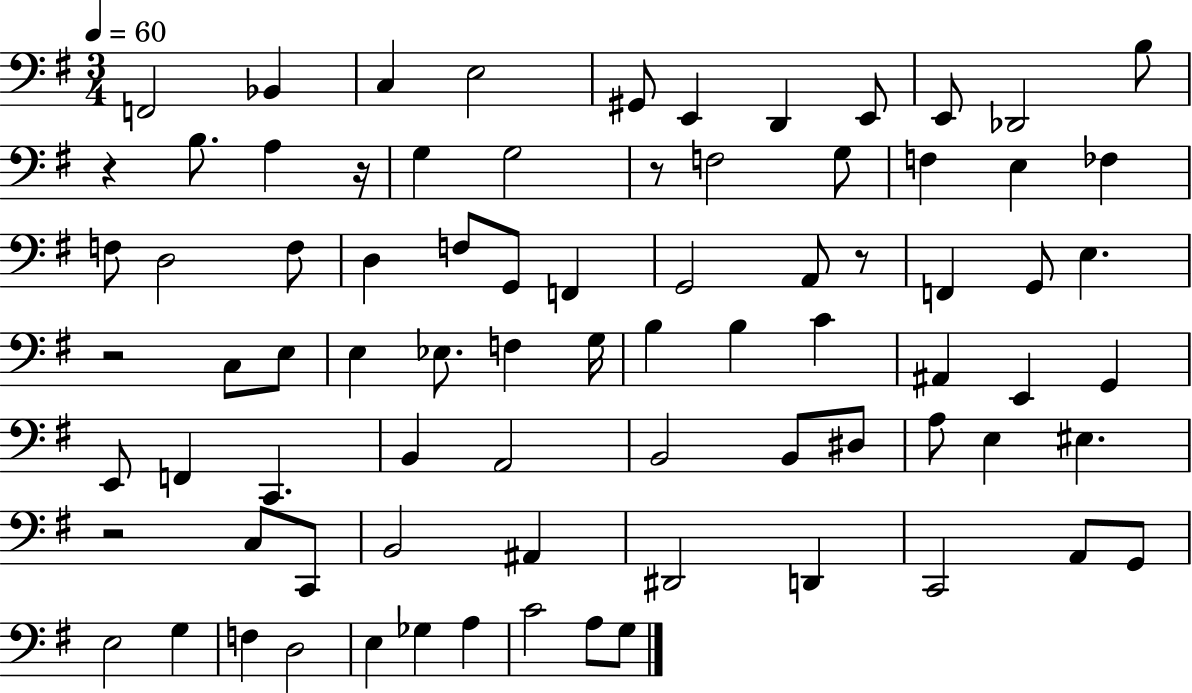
F2/h Bb2/q C3/q E3/h G#2/e E2/q D2/q E2/e E2/e Db2/h B3/e R/q B3/e. A3/q R/s G3/q G3/h R/e F3/h G3/e F3/q E3/q Fb3/q F3/e D3/h F3/e D3/q F3/e G2/e F2/q G2/h A2/e R/e F2/q G2/e E3/q. R/h C3/e E3/e E3/q Eb3/e. F3/q G3/s B3/q B3/q C4/q A#2/q E2/q G2/q E2/e F2/q C2/q. B2/q A2/h B2/h B2/e D#3/e A3/e E3/q E#3/q. R/h C3/e C2/e B2/h A#2/q D#2/h D2/q C2/h A2/e G2/e E3/h G3/q F3/q D3/h E3/q Gb3/q A3/q C4/h A3/e G3/e